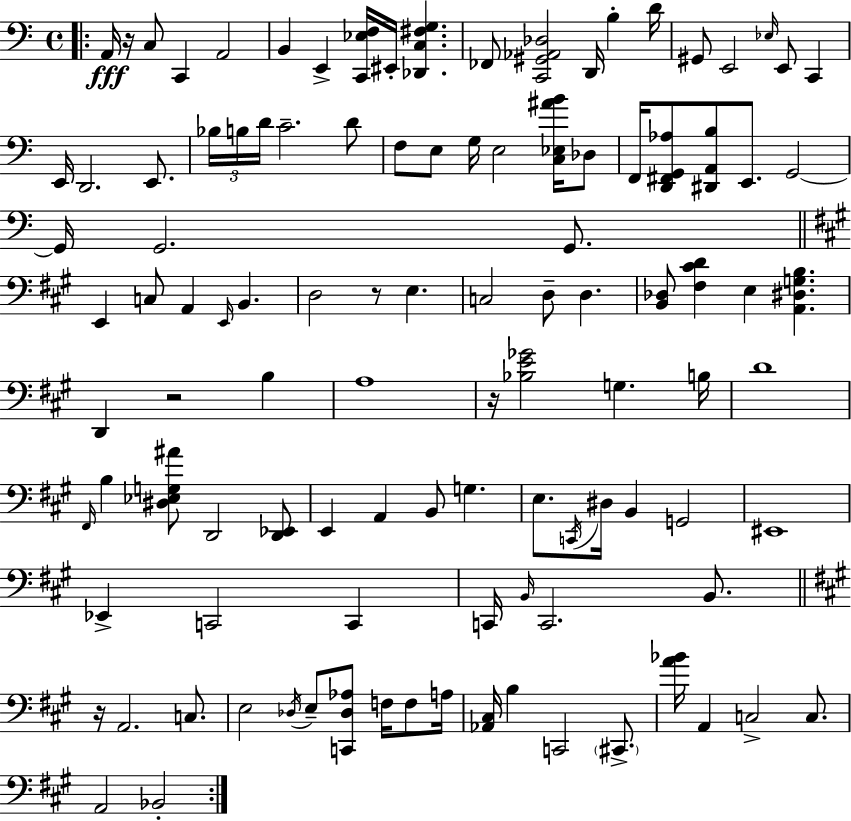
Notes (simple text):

A2/s R/s C3/e C2/q A2/h B2/q E2/q [C2,Eb3,F3]/s E#2/s [Db2,C3,F#3,G3]/q. Fb2/e [C2,G#2,Ab2,Db3]/h D2/s B3/q D4/s G#2/e E2/h {Eb3/s} E2/e C2/q E2/s D2/h. E2/e. 3(Bb3/s B3/s D4/s) C4/h. D4/e F3/e E3/e G3/s E3/h [C3,Eb3,A#4,B4]/s Db3/e F2/s [D2,F#2,G2,Ab3]/e [D#2,A2,B3]/e E2/e. G2/h G2/s G2/h. G2/e. E2/q C3/e A2/q {E2/s} B2/q. D3/h R/e E3/q. C3/h D3/e D3/q. [B2,Db3]/e [F#3,C#4,D4]/q E3/q [A2,D#3,G3,B3]/q. D2/q R/h B3/q A3/w R/s [Bb3,E4,Gb4]/h G3/q. B3/s D4/w {F#2/s} B3/q [D#3,Eb3,G3,A#4]/e D2/h [D2,Eb2]/e E2/q A2/q B2/e G3/q. E3/e. {C2/s} D#3/s B2/q G2/h E#2/w Eb2/q C2/h C2/q C2/s {B2/s} C2/h. B2/e. R/s A2/h. C3/e. E3/h {Db3/s} E3/e [C2,Db3,Ab3]/e F3/s F3/e A3/s [Ab2,C#3]/s B3/q C2/h C#2/e. [A4,Bb4]/s A2/q C3/h C3/e. A2/h Bb2/h